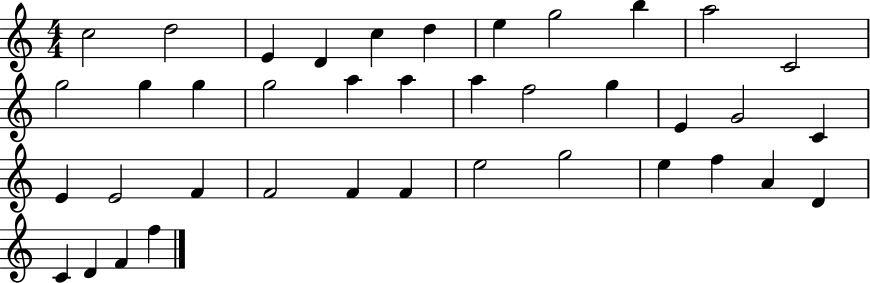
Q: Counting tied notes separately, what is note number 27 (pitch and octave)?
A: F4